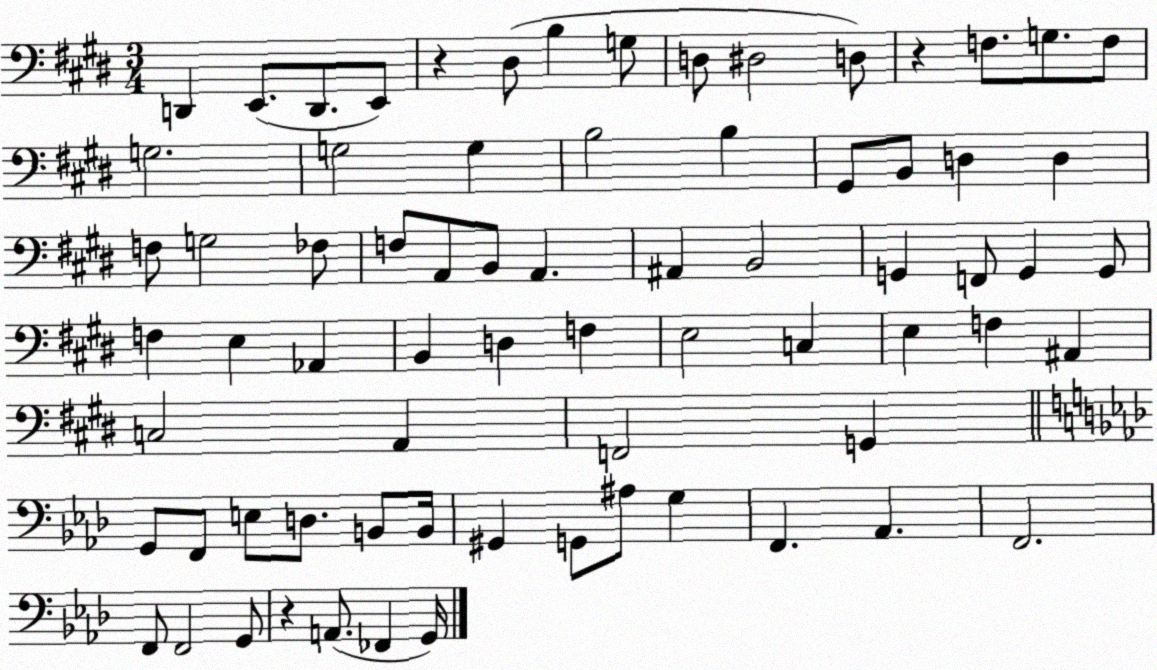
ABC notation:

X:1
T:
M:3/4
L:1/8
K:E clef=bass
=D,,2 (E,,3/2 =D,,3/2 E,,) | z2 (D, B,2 =G, | =D, ^D,4 =D,) | z2 =F,3/2 =G,3/2 =F, |
=G,6 | =G,4 =G,2 | B,4 B,2 | G,, B,, =D,2 =D,2 |
=F, =G,4 _F, | =F, A,, B,, A,,3 | ^A,,2 B,,4 | =G,,2 =F,, =G,,2 =G,, |
=F,2 E,2 _A,,2 | B,,2 =D,2 =F,2 | E,4 =C,2 | E,2 =F,2 ^A,,2 |
=C,4 A,,2 | =F,,4 =G,,2 ||
K:Ab clef=bass
G,, F,, =E, =D,3/2 =B,, =B,,/2 | ^G,,2 =G,, ^A, =G,2 | F,,3 A,,3 | F,,6 |
F,, F,,4 G,, | z2 (=A,,3/2 _F,,2 G,,/2) |]